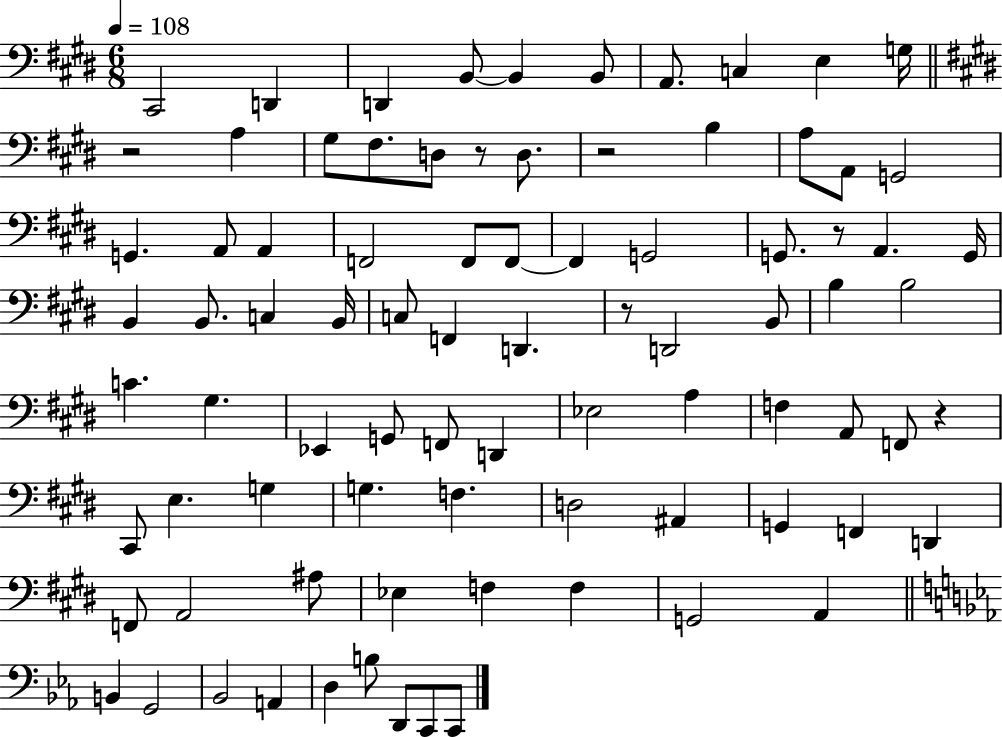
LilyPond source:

{
  \clef bass
  \numericTimeSignature
  \time 6/8
  \key e \major
  \tempo 4 = 108
  cis,2 d,4 | d,4 b,8~ b,4 b,8 | a,8. c4 e4 g16 | \bar "||" \break \key e \major r2 a4 | gis8 fis8. d8 r8 d8. | r2 b4 | a8 a,8 g,2 | \break g,4. a,8 a,4 | f,2 f,8 f,8~ | f,4 g,2 | g,8. r8 a,4. g,16 | \break b,4 b,8. c4 b,16 | c8 f,4 d,4. | r8 d,2 b,8 | b4 b2 | \break c'4. gis4. | ees,4 g,8 f,8 d,4 | ees2 a4 | f4 a,8 f,8 r4 | \break cis,8 e4. g4 | g4. f4. | d2 ais,4 | g,4 f,4 d,4 | \break f,8 a,2 ais8 | ees4 f4 f4 | g,2 a,4 | \bar "||" \break \key ees \major b,4 g,2 | bes,2 a,4 | d4 b8 d,8 c,8 c,8 | \bar "|."
}